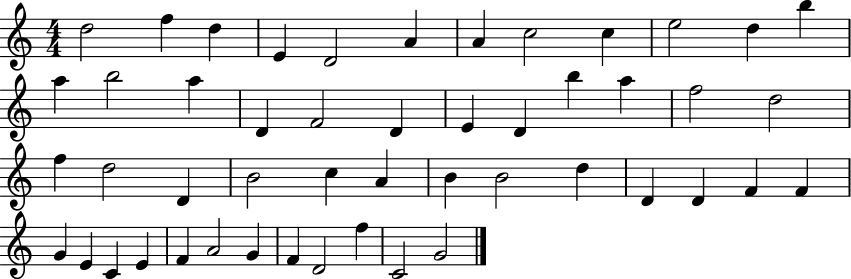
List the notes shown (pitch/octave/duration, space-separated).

D5/h F5/q D5/q E4/q D4/h A4/q A4/q C5/h C5/q E5/h D5/q B5/q A5/q B5/h A5/q D4/q F4/h D4/q E4/q D4/q B5/q A5/q F5/h D5/h F5/q D5/h D4/q B4/h C5/q A4/q B4/q B4/h D5/q D4/q D4/q F4/q F4/q G4/q E4/q C4/q E4/q F4/q A4/h G4/q F4/q D4/h F5/q C4/h G4/h